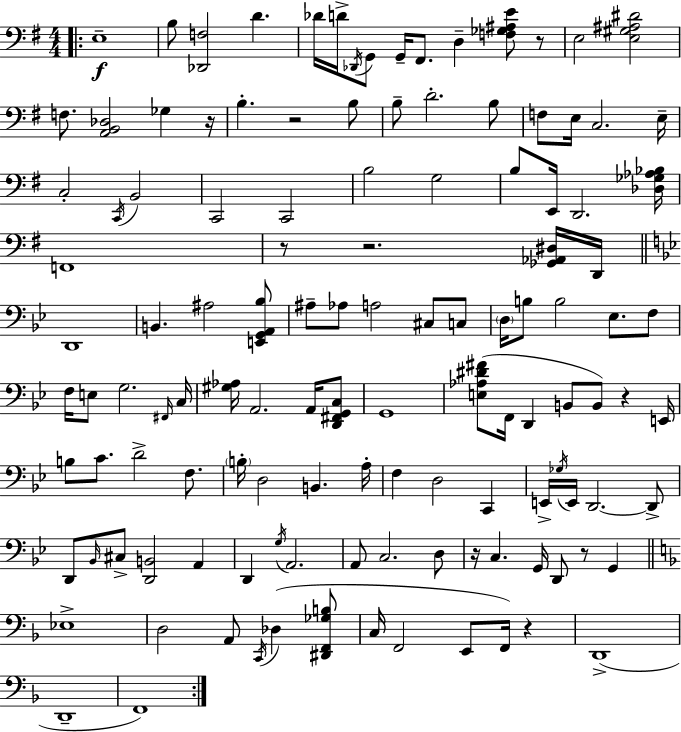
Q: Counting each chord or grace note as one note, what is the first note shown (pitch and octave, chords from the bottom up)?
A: E3